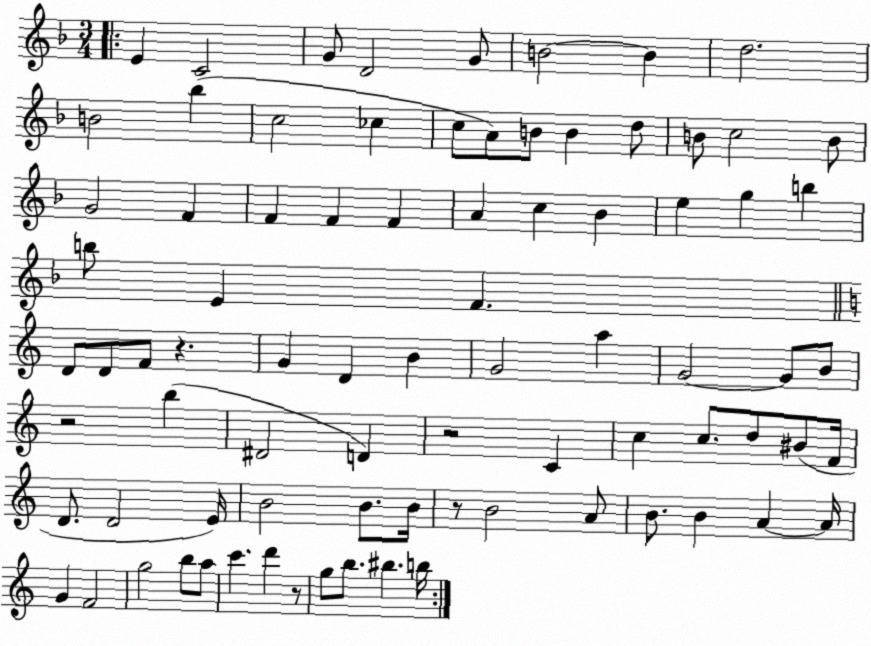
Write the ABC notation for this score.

X:1
T:
M:3/4
L:1/8
K:F
|: E2 C4 | G D4 G | =B4- =B2 | d6 |
=B4 (_b2 | c4 _c2 | c A) =B =B2 d | =B c4 =B |
G4 F2 | F2 F2 F2 | A2 c2 B2 | e2 g2 =b2 |
=b E2 F3 ||
K:Am
D D F z3 | G2 D2 B2 | G4 a2 | G4- G B |
z4 (b2 | ^D4 =D2) | z4 C2 | c2 c3/2 d (^B F/2 |
D3/2 D4 E/2) | B4 B3/2 B/2 | z B4 A | B3/2 B2 A2- A/2 |
G2 F4 | g4 b a | c'3 d'2 z | g b3/2 ^b3 =b/2 :|